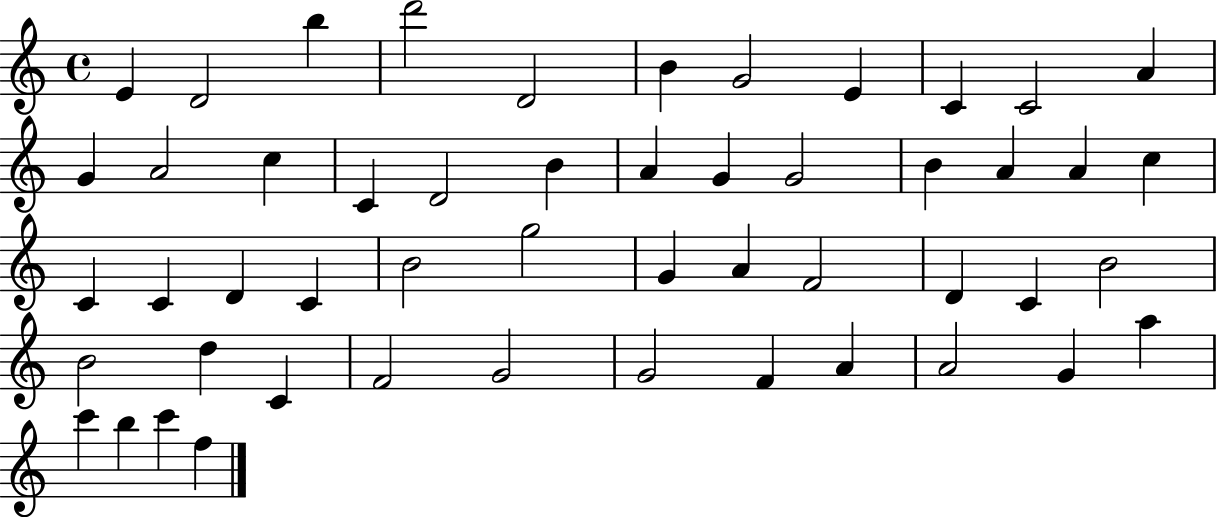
{
  \clef treble
  \time 4/4
  \defaultTimeSignature
  \key c \major
  e'4 d'2 b''4 | d'''2 d'2 | b'4 g'2 e'4 | c'4 c'2 a'4 | \break g'4 a'2 c''4 | c'4 d'2 b'4 | a'4 g'4 g'2 | b'4 a'4 a'4 c''4 | \break c'4 c'4 d'4 c'4 | b'2 g''2 | g'4 a'4 f'2 | d'4 c'4 b'2 | \break b'2 d''4 c'4 | f'2 g'2 | g'2 f'4 a'4 | a'2 g'4 a''4 | \break c'''4 b''4 c'''4 f''4 | \bar "|."
}